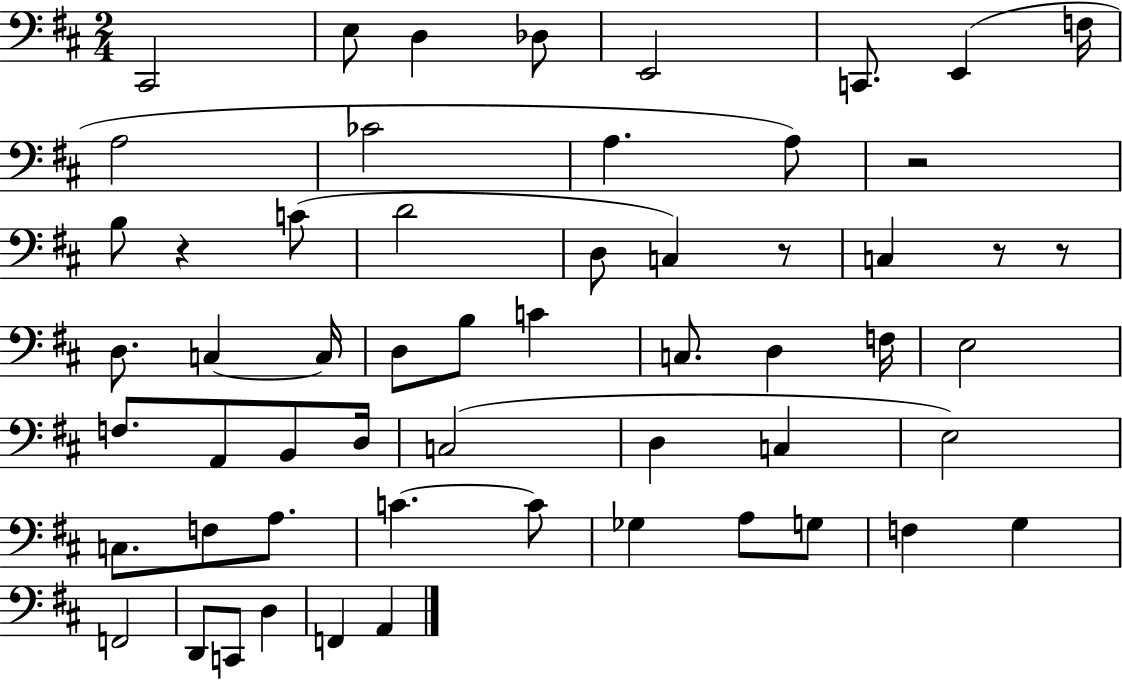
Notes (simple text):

C#2/h E3/e D3/q Db3/e E2/h C2/e. E2/q F3/s A3/h Cb4/h A3/q. A3/e R/h B3/e R/q C4/e D4/h D3/e C3/q R/e C3/q R/e R/e D3/e. C3/q C3/s D3/e B3/e C4/q C3/e. D3/q F3/s E3/h F3/e. A2/e B2/e D3/s C3/h D3/q C3/q E3/h C3/e. F3/e A3/e. C4/q. C4/e Gb3/q A3/e G3/e F3/q G3/q F2/h D2/e C2/e D3/q F2/q A2/q